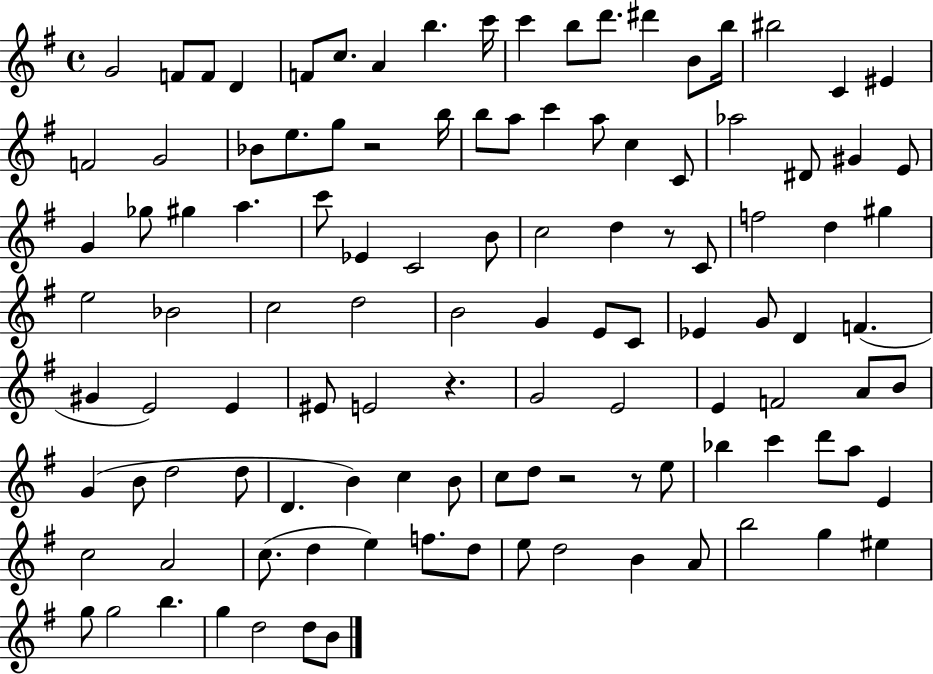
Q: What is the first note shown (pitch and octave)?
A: G4